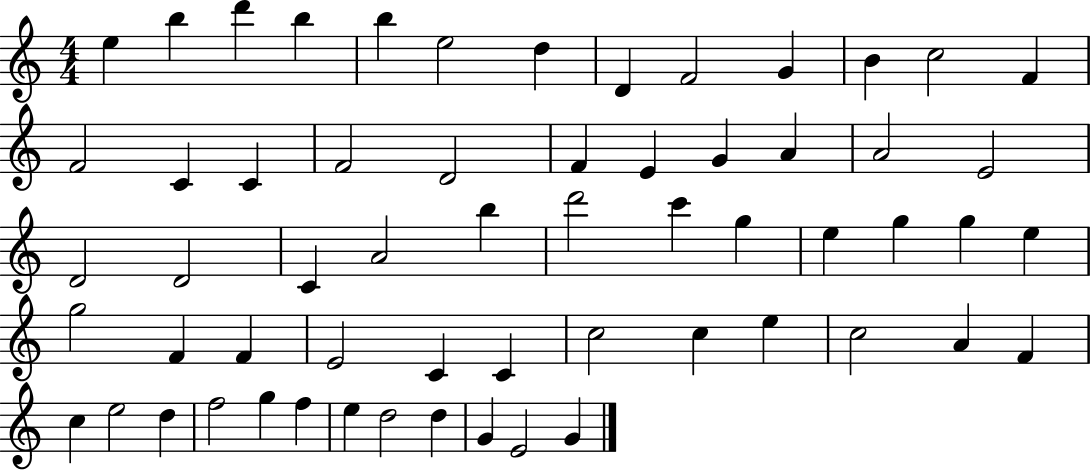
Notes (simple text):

E5/q B5/q D6/q B5/q B5/q E5/h D5/q D4/q F4/h G4/q B4/q C5/h F4/q F4/h C4/q C4/q F4/h D4/h F4/q E4/q G4/q A4/q A4/h E4/h D4/h D4/h C4/q A4/h B5/q D6/h C6/q G5/q E5/q G5/q G5/q E5/q G5/h F4/q F4/q E4/h C4/q C4/q C5/h C5/q E5/q C5/h A4/q F4/q C5/q E5/h D5/q F5/h G5/q F5/q E5/q D5/h D5/q G4/q E4/h G4/q